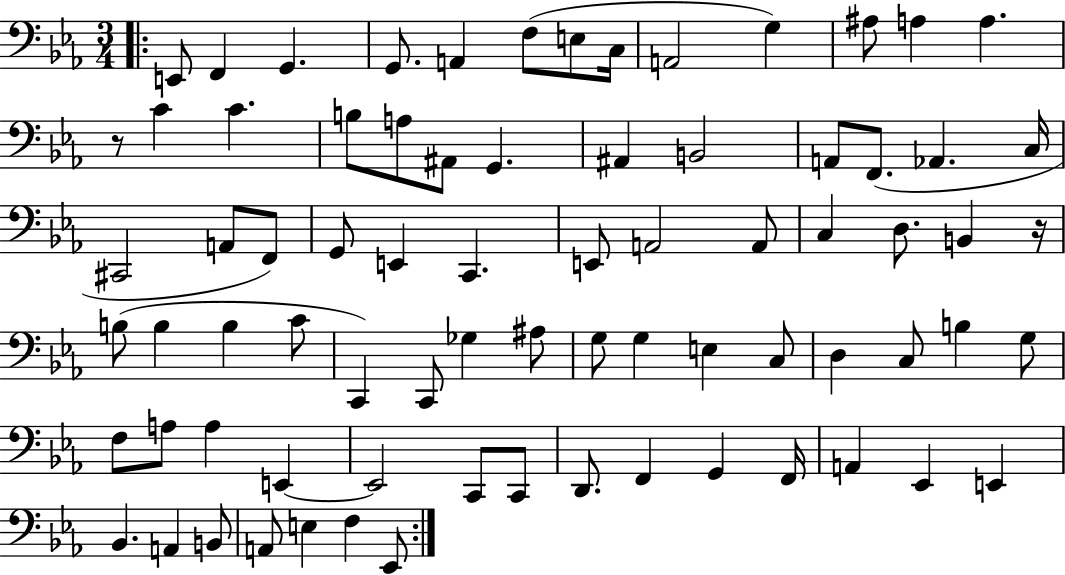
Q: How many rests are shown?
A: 2